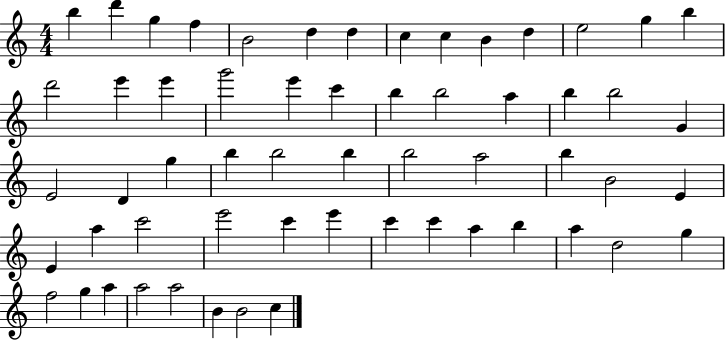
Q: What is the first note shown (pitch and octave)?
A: B5